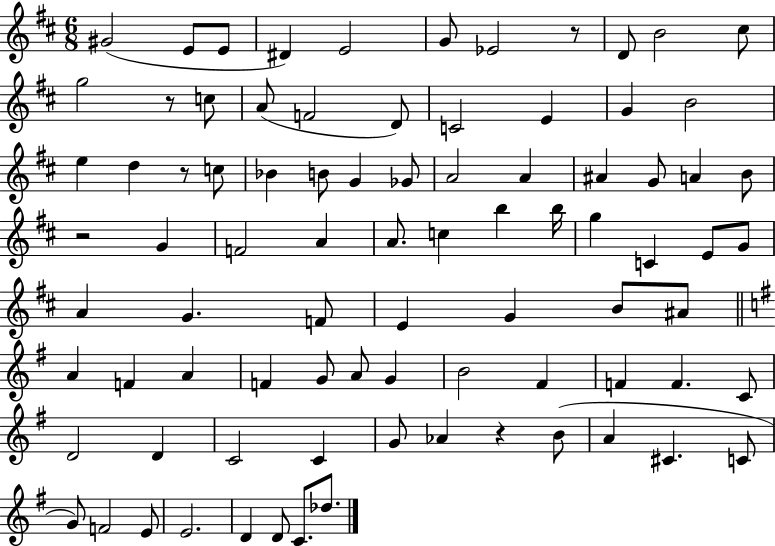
X:1
T:
M:6/8
L:1/8
K:D
(^G4 E E | ^D2) E4 | G _E4 z | D B4 c |
g4 z =c | (A =F4 D) | =C4 E2 | G2 B4 |
e2 d2 z =c | _B2 =B G2 _G | A4 A2 | ^A2 G =A2 B |
z4 G2 | =F4 A2 | A3/2 =c2 b2 b/2 | g2 =C2 E G |
A2 G3 =F | E2 G2 B ^A ||
K:Em
A2 =F2 A2 | =F2 G A G2 | B4 F2 | =F2 =F3 C |
D4 D2 | C4 C2 | G _A2 z2 (B | A2 ^C3 =C |
G) =F4 E | E6 | D2 D C3/2 _d3/2 |]